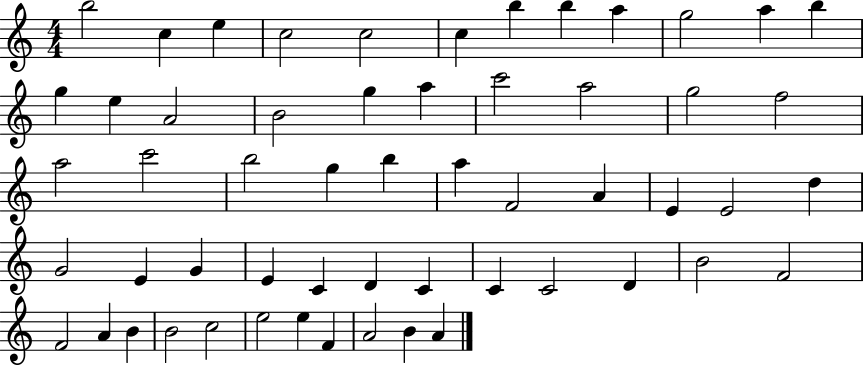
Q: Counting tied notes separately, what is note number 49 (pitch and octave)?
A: B4